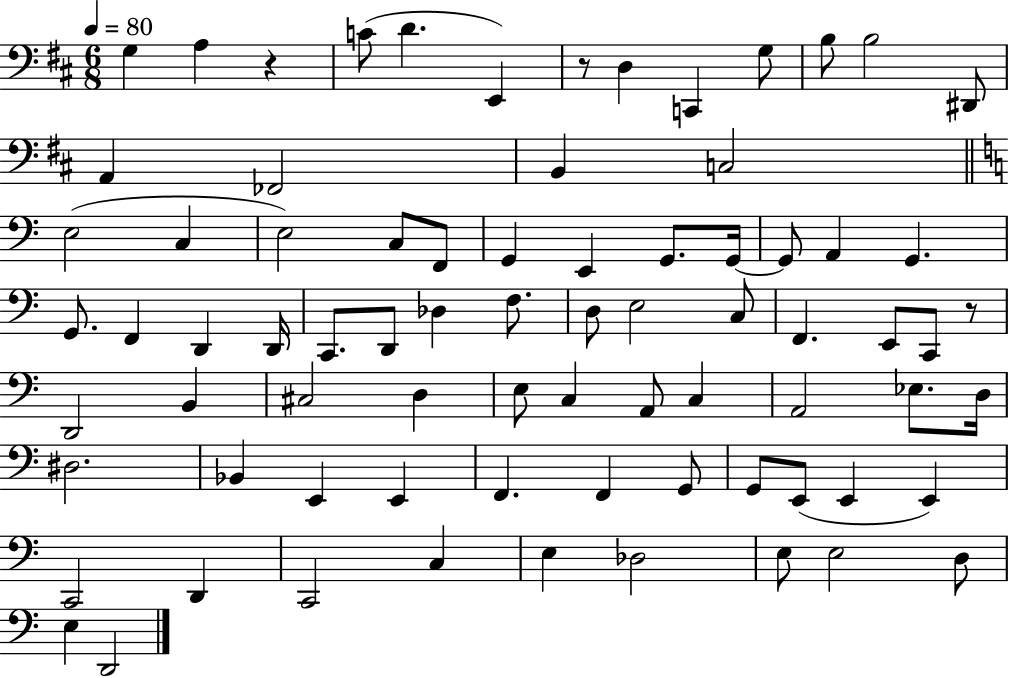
G3/q A3/q R/q C4/e D4/q. E2/q R/e D3/q C2/q G3/e B3/e B3/h D#2/e A2/q Fb2/h B2/q C3/h E3/h C3/q E3/h C3/e F2/e G2/q E2/q G2/e. G2/s G2/e A2/q G2/q. G2/e. F2/q D2/q D2/s C2/e. D2/e Db3/q F3/e. D3/e E3/h C3/e F2/q. E2/e C2/e R/e D2/h B2/q C#3/h D3/q E3/e C3/q A2/e C3/q A2/h Eb3/e. D3/s D#3/h. Bb2/q E2/q E2/q F2/q. F2/q G2/e G2/e E2/e E2/q E2/q C2/h D2/q C2/h C3/q E3/q Db3/h E3/e E3/h D3/e E3/q D2/h